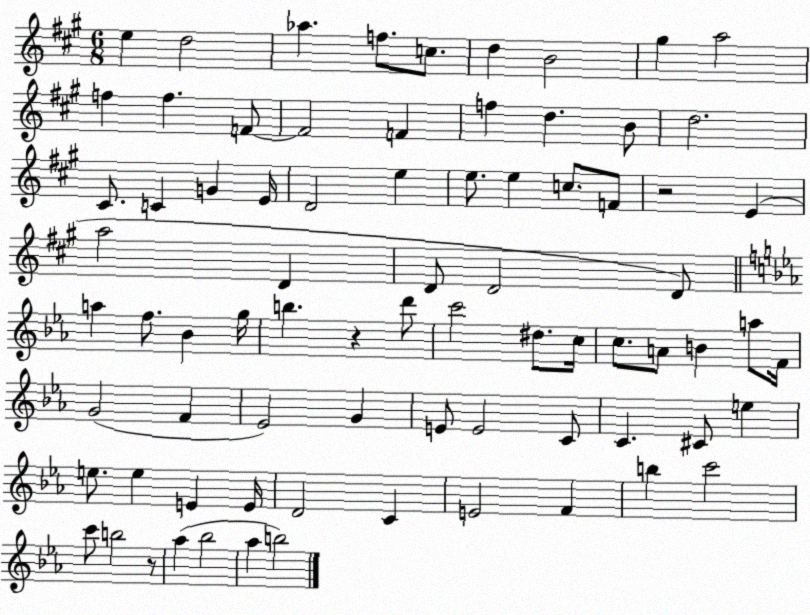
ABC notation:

X:1
T:
M:6/8
L:1/8
K:A
e2 d4 | _a3 =f3/2 =c3/2 | d2 B4 | g2 a4 |
=f2 =f3 =F- | =F4 =F2 | =f2 d3 B | d6 |
C3/2 =C2 =G2 E/2 | D4 e2 | e3/2 e2 =c3/2 =F | z4 (E2 |
a4 D2 | D D4 D) ||
K:Eb
=a2 f3/2 B2 g/2 | =b3 z2 d' | c'4 ^d3/2 c/2 | c3/2 =A =B2 =a F/2 |
(G4 F2 | E4) G2 | =E =E4 C | C3 ^C =e2 |
=e3/2 =e2 =E2 =E/2 | D4 C2 | =E4 F2 | =b2 c'4 |
c' =b4 z | (a2 b4 | a2 =b4) |]